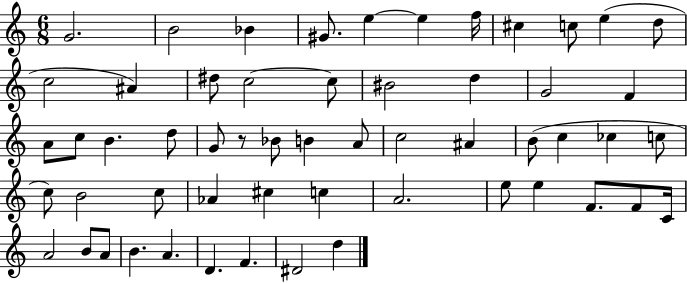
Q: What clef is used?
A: treble